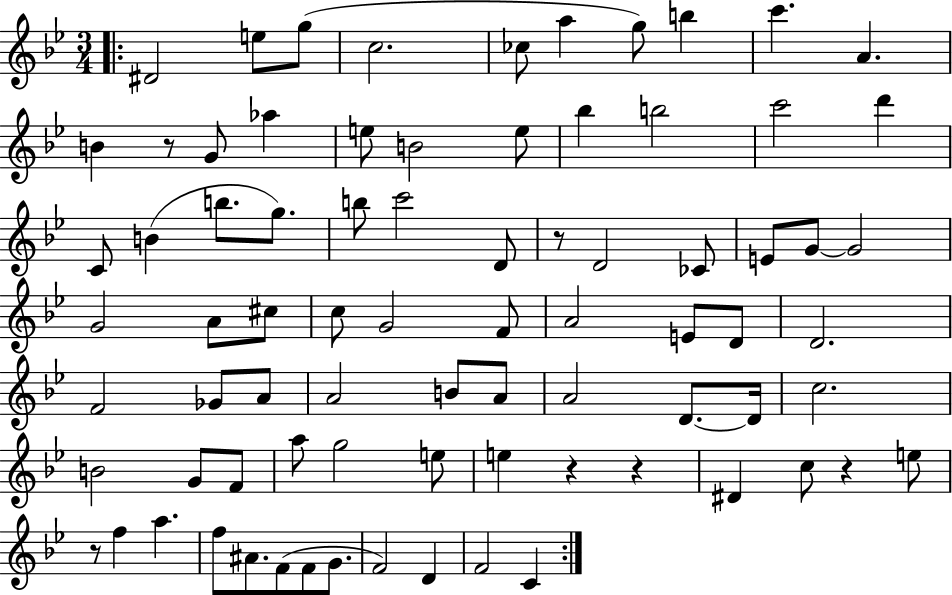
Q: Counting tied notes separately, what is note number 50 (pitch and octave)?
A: D4